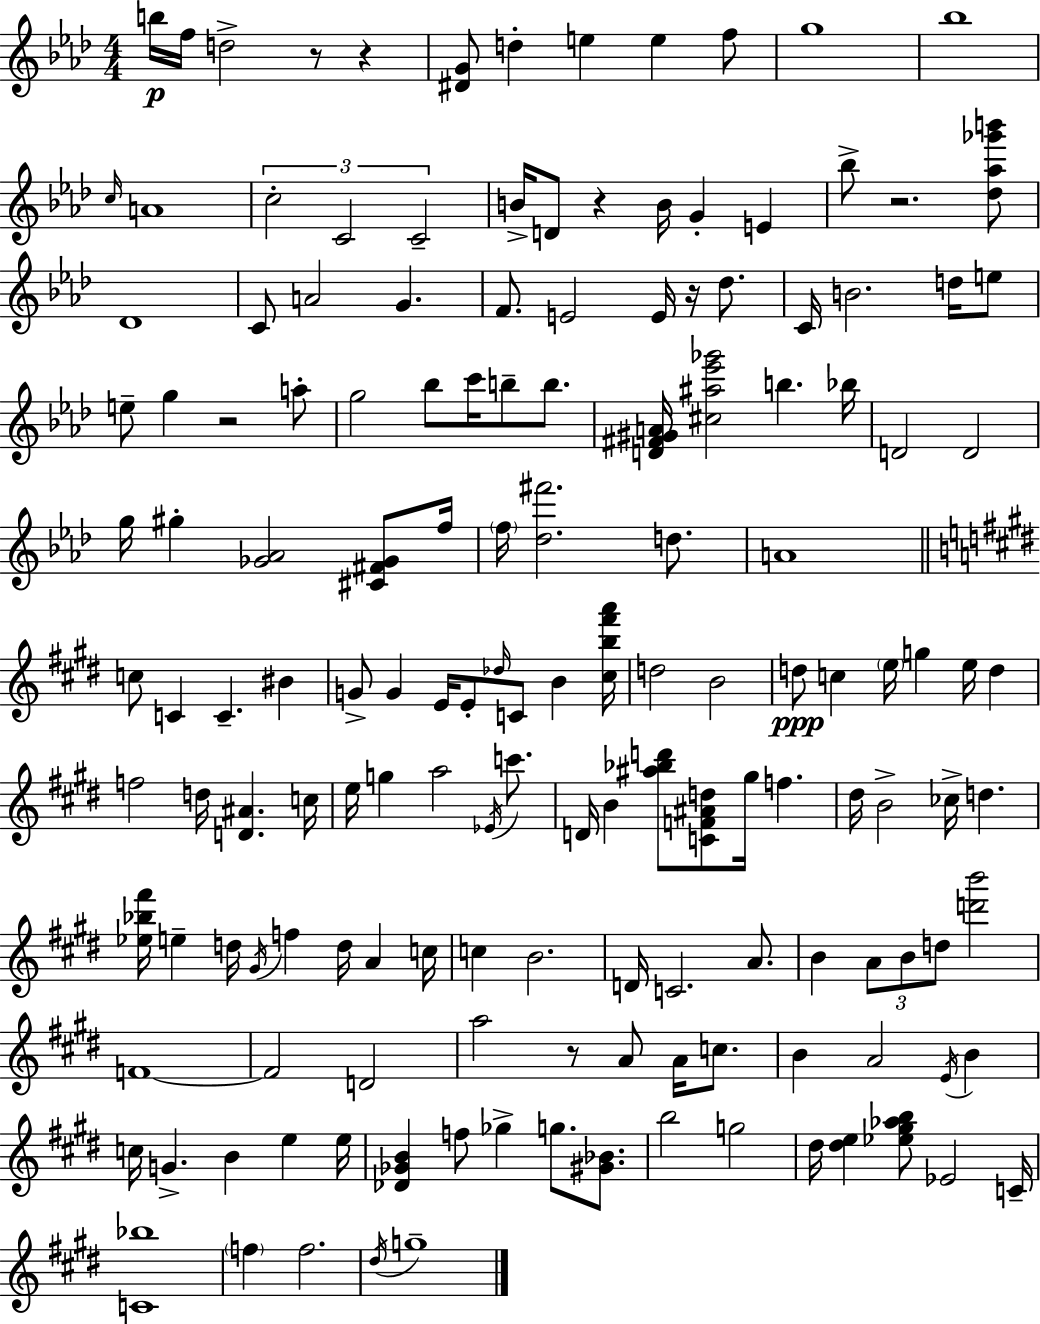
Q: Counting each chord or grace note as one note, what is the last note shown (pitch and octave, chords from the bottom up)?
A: G5